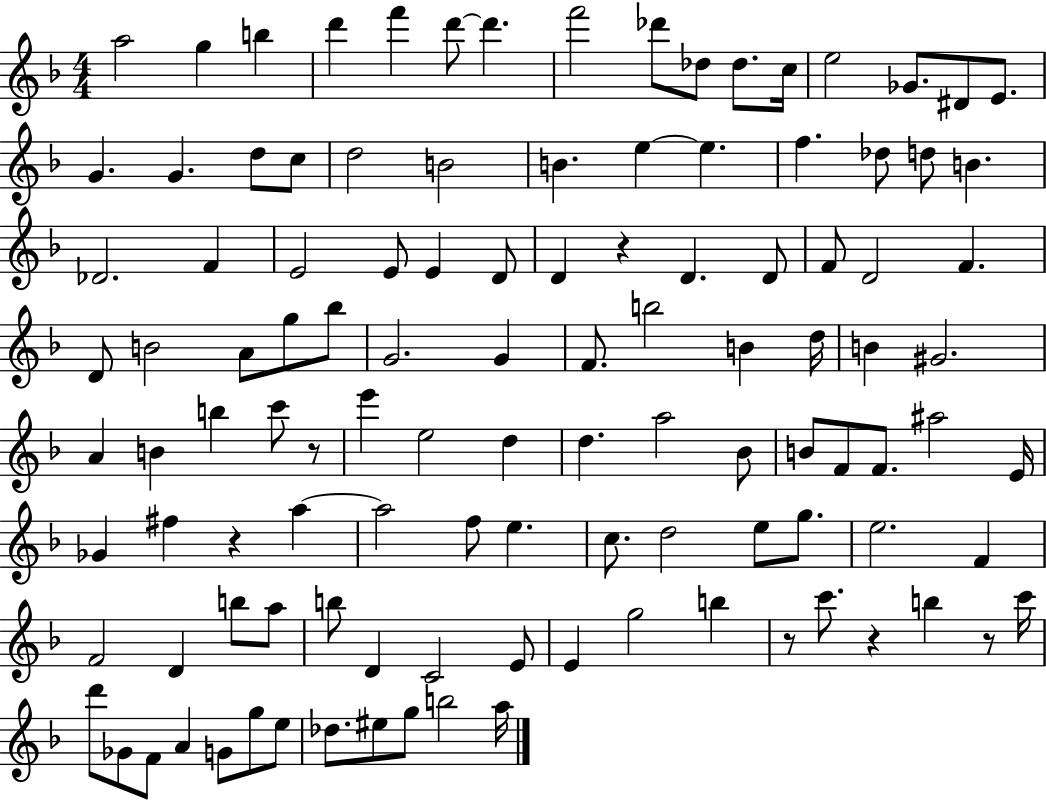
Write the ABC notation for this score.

X:1
T:
M:4/4
L:1/8
K:F
a4 g2 =b2 | d'2 f'2 d'- d'3 | f'4 _d' _d _d3/2 c/2 | e4 _G3/2 ^D E3/2 |
G3 G3 d c | d4 =B4 | =B3 e2- e3 | f3 _d =d =B3 |
_D6 F2 | E4 E E2 D | D2 z2 D3 D | F D4 F3 |
D =B4 A g _b | G6 G2 | F3/2 =b4 =B2 d/2 | =B2 ^G6 |
A2 =B2 =b2 c' z | e'2 e4 d2 | d3 a4 B | =B F F3/2 ^a4 E/2 |
_G2 ^f2 z2 a2- | a4 f e3 | c3/2 d4 e g3/2 | e6 F2 |
F4 D2 =b a | =b D2 C4 E | E2 g4 =b2 | z c'3/2 z2 =b2 z c'/2 |
d' _G F A2 =G =g e | _d3/2 ^e g =b4 a/2 |]